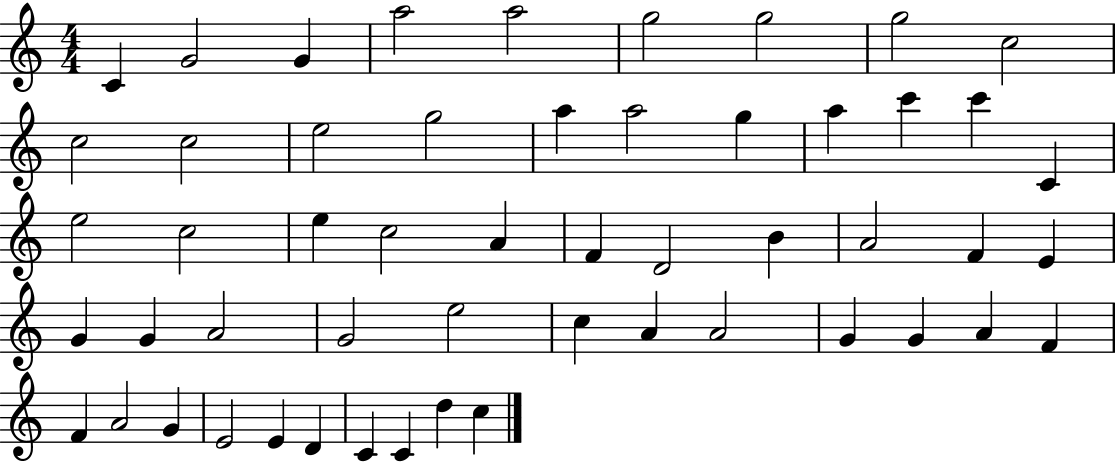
{
  \clef treble
  \numericTimeSignature
  \time 4/4
  \key c \major
  c'4 g'2 g'4 | a''2 a''2 | g''2 g''2 | g''2 c''2 | \break c''2 c''2 | e''2 g''2 | a''4 a''2 g''4 | a''4 c'''4 c'''4 c'4 | \break e''2 c''2 | e''4 c''2 a'4 | f'4 d'2 b'4 | a'2 f'4 e'4 | \break g'4 g'4 a'2 | g'2 e''2 | c''4 a'4 a'2 | g'4 g'4 a'4 f'4 | \break f'4 a'2 g'4 | e'2 e'4 d'4 | c'4 c'4 d''4 c''4 | \bar "|."
}